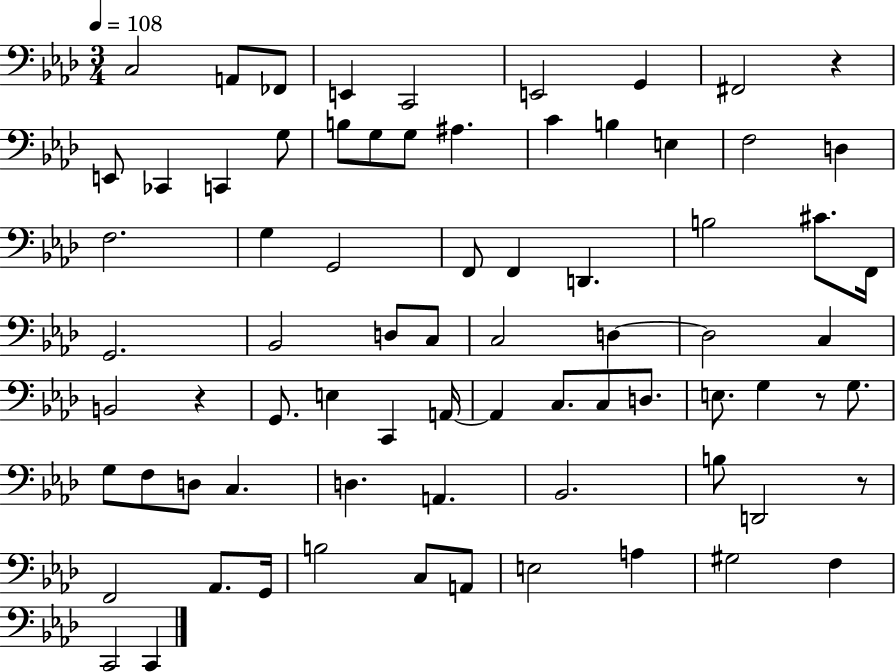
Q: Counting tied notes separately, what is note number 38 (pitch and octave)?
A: C3